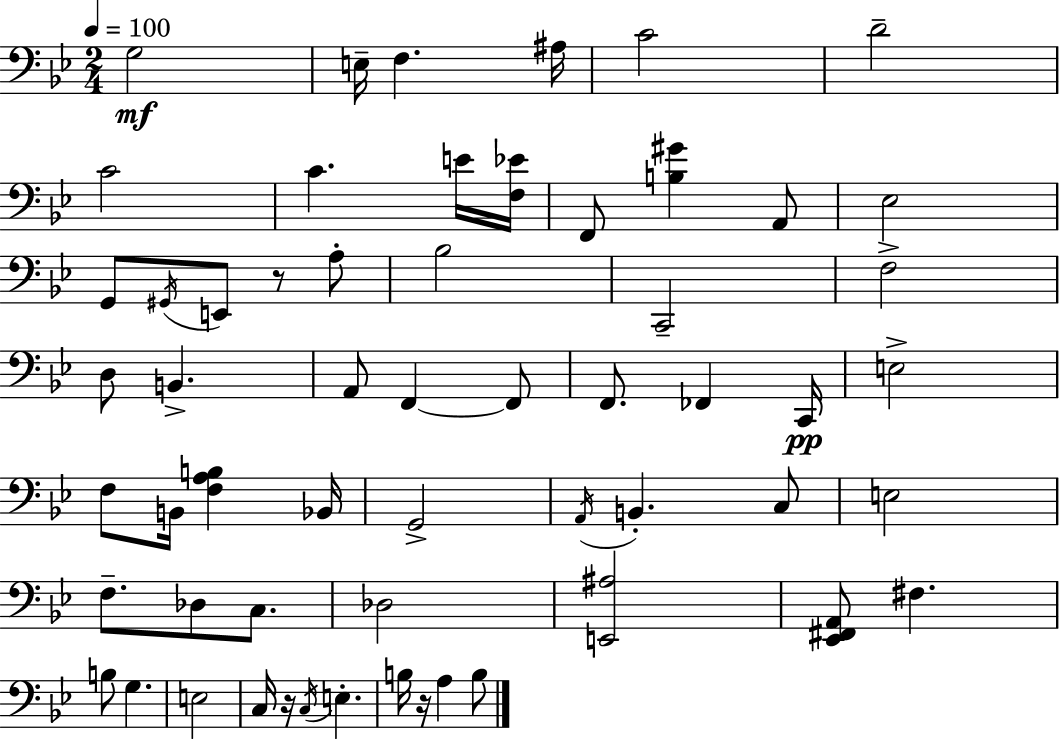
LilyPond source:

{
  \clef bass
  \numericTimeSignature
  \time 2/4
  \key bes \major
  \tempo 4 = 100
  g2\mf | e16-- f4. ais16 | c'2 | d'2-- | \break c'2 | c'4. e'16 <f ees'>16 | f,8 <b gis'>4 a,8 | ees2 | \break g,8 \acciaccatura { gis,16 } e,8 r8 a8-. | bes2 | c,2-- | f2-> | \break d8 b,4.-> | a,8 f,4~ f,8 | f,8. fes,4 c,16\pp | e2-> | \break f8 b,16 <f a b>4 bes,16 | g,2-> | \acciaccatura { a,16 } b,4.-. c8 | e2 | \break f8.-- des8 c8. | des2 | <e, ais>2 | <ees, fis, a,>8 fis4. | \break b8 g4. | e2 | c16 r16 \acciaccatura { c16 } e4.-. | b16 r16 a4 b8 | \break \bar "|."
}